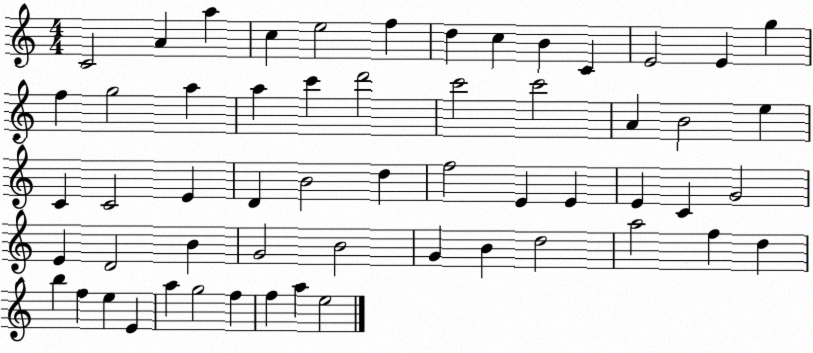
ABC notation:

X:1
T:
M:4/4
L:1/8
K:C
C4 A2 a2 | c2 e4 f2 | d2 c2 B2 C2 | E4 E2 g2 |
f2 g4 a2 | a2 c'2 d'4 | c'4 c'4 | A2 B4 e2 |
C2 C4 E2 | D2 B4 d2 | f4 E2 E2 | E2 C2 G4 |
E2 D4 B2 | G4 B4 | G2 B2 d4 | a4 f2 d2 |
b2 f2 e2 E2 | a2 g4 f2 | f2 a2 e4 |]